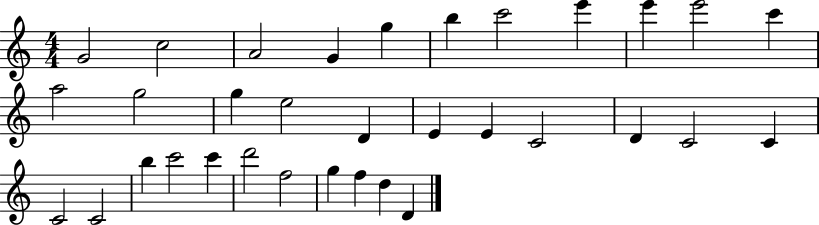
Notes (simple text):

G4/h C5/h A4/h G4/q G5/q B5/q C6/h E6/q E6/q E6/h C6/q A5/h G5/h G5/q E5/h D4/q E4/q E4/q C4/h D4/q C4/h C4/q C4/h C4/h B5/q C6/h C6/q D6/h F5/h G5/q F5/q D5/q D4/q